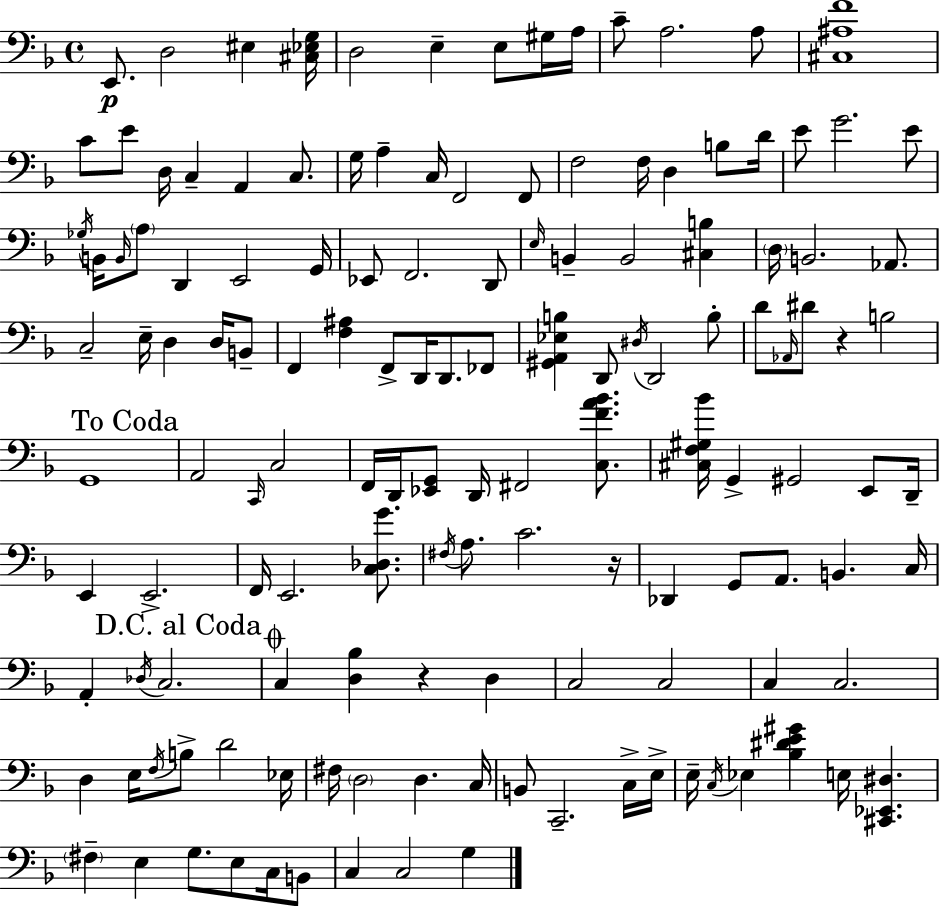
X:1
T:
M:C
L:1/8
K:Dm clef=bass
!p!E,,3/2 D,4 ^E,2 [^C,_E,G,]/2 | D,4 !tenuto!E,2 E, ^G,/2 A,/2 | !tenuto!C A,6 A, | [^C,^A,F]8 |
C E D,/2 !tenuto!C,2 A,,2 C,3/2 | G,/2 !tenuto!A,2 C,/2 F,,4 F,, | F,4 F,/2 D,2 =B, D/2 | E G6 E |
{/_G,/2} =B,,/2 {=B,,/2} A, D,,2 E,,4 =G,,/2 | _E,, F,,6 D,, | {E,/2} !tenuto!=B,,2 =B,,4 [^C,=B,]2 | D,/2 =B,,6 _A,,3/2 |
!tenuto!C,4 !tenuto!E,/2 D,2 D,/2 !tenuto!=B,, | F,,2 [F,^A,]2 !accent!F,, D,,/2 D,,3/2 _F,, | [^G,,A,,_E,=B,]2 D,, {/^D,/2} =D,,4 .=B, | D {_A,,/2} ^D z2 =B,4 |
G,,8 "^To Coda"| A,,4 {C,,/2} C,4 | F,,/2 D,,/2 [_E,,G,,] D,,/2 ^F,,4 [C,=FAB]3/2 | [^C,F,^G,B]/2 !accent!=G,,2 ^G,,4 E,, !tenuto!D,,/2 |
E,,2 !accent!E,,6 | F,,/2 E,,6 [C,_D,G]3/2 | {/^F,/2} A,3/2 C6 z/2 | _D,,2 G,, A,,3/2 =B,,3 C,/2 |
.A,,2 {/_D,/2} C,6 "^D.C. al Coda"| !coda!C,2 [D,B,]2 z2 D,2 | C,4 C,4 | C,2 C,6 |
D,2 E,/2 {/F,/2} !accent!=B, D4 _E,/2 | ^F,/2 D,4 D,3 C,/2 | =B,, !tenuto!C,,6 !accent!C,/2 !accent!E,/2 | !tenuto!E,/2 {/C,/2} _E,2 [B,^D=E^G]2 =E,/2 [^C,,_E,,^D,]3 |
!tenuto!^F,2 E,2 G,3/2 E, C,/2 =B,, | C,2 C,4 G,2 |]